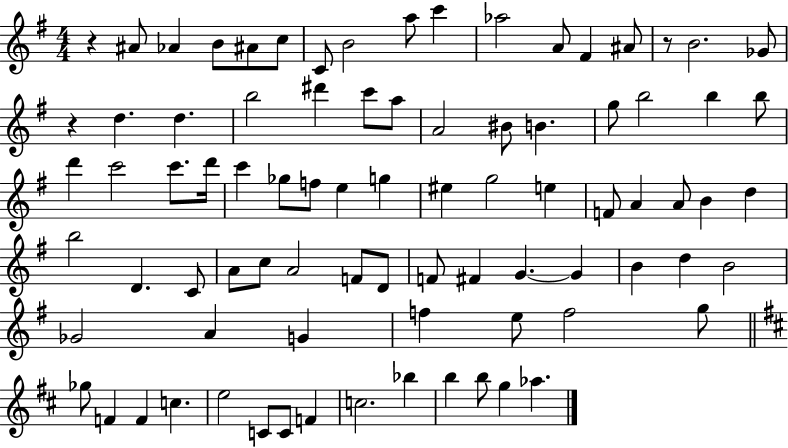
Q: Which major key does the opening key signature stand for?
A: G major